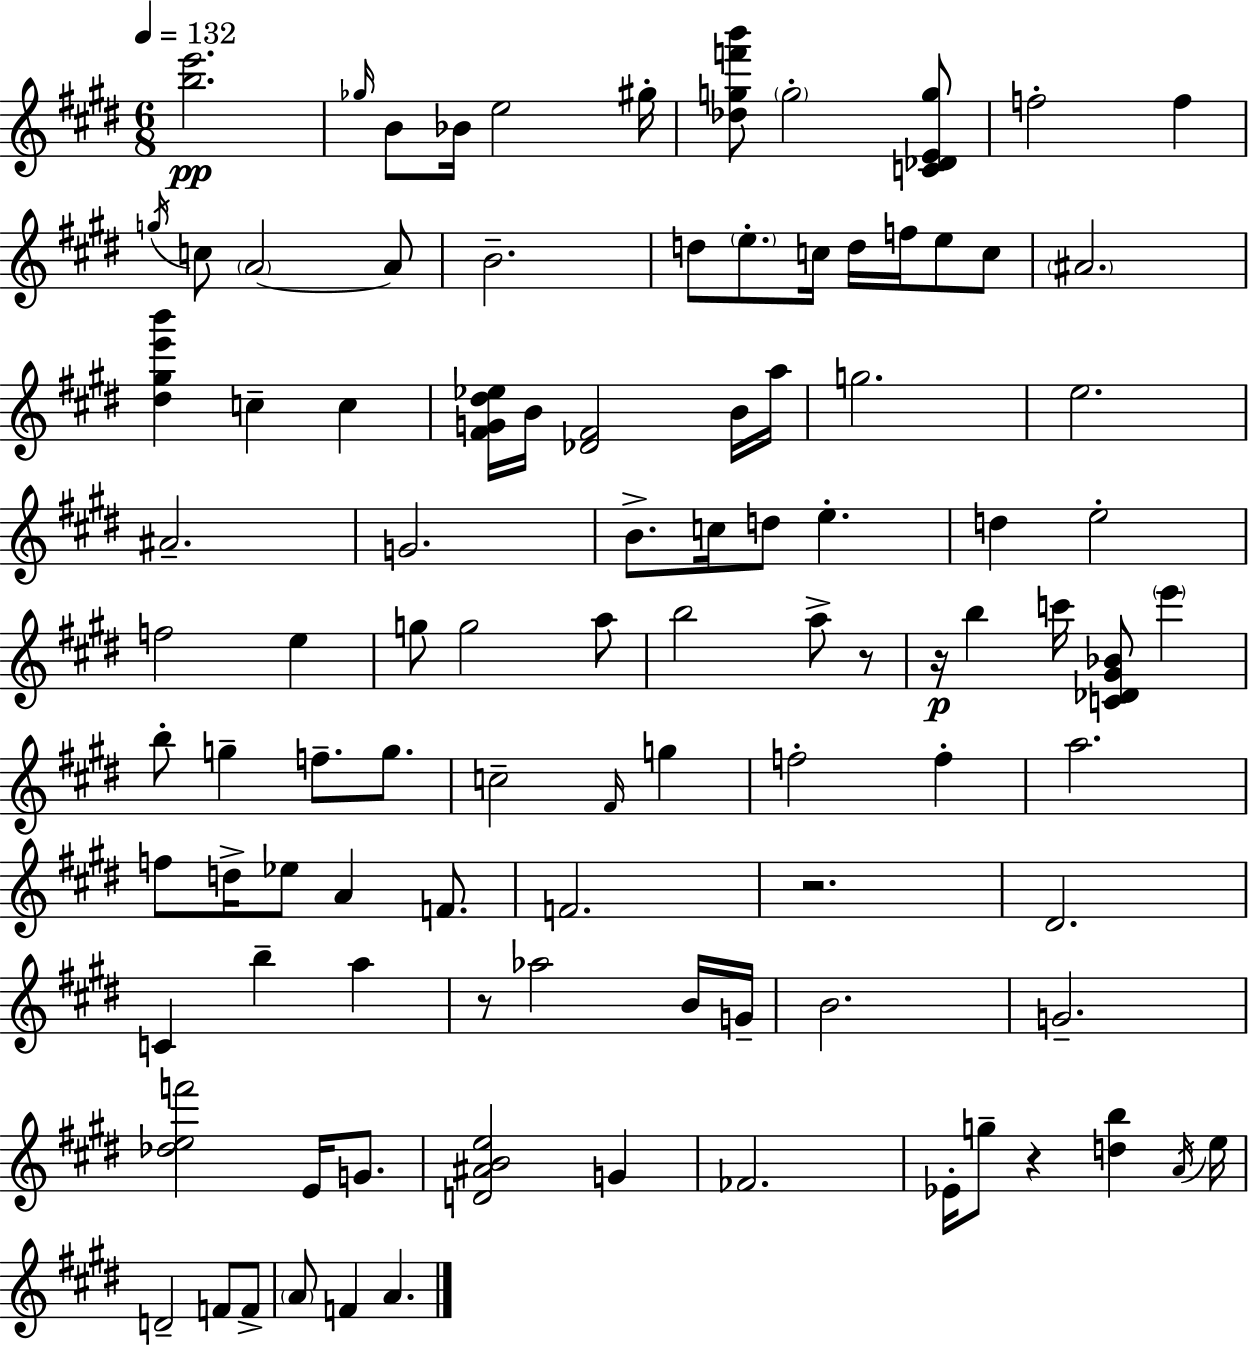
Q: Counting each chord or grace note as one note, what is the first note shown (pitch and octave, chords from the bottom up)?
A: [B5,E6]